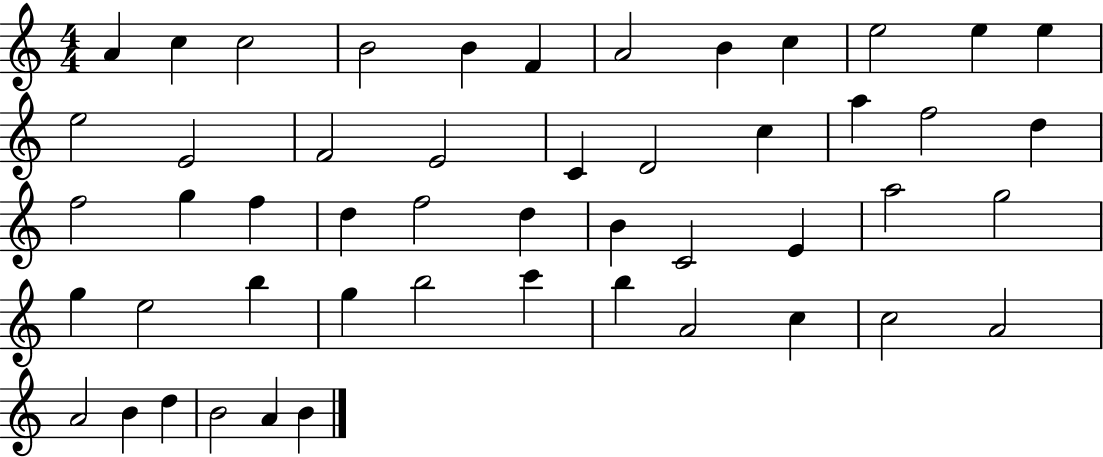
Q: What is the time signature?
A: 4/4